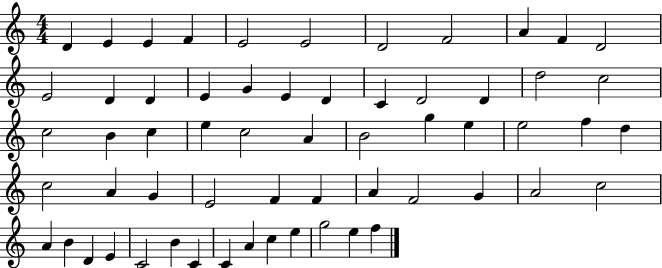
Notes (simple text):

D4/q E4/q E4/q F4/q E4/h E4/h D4/h F4/h A4/q F4/q D4/h E4/h D4/q D4/q E4/q G4/q E4/q D4/q C4/q D4/h D4/q D5/h C5/h C5/h B4/q C5/q E5/q C5/h A4/q B4/h G5/q E5/q E5/h F5/q D5/q C5/h A4/q G4/q E4/h F4/q F4/q A4/q F4/h G4/q A4/h C5/h A4/q B4/q D4/q E4/q C4/h B4/q C4/q C4/q A4/q C5/q E5/q G5/h E5/q F5/q